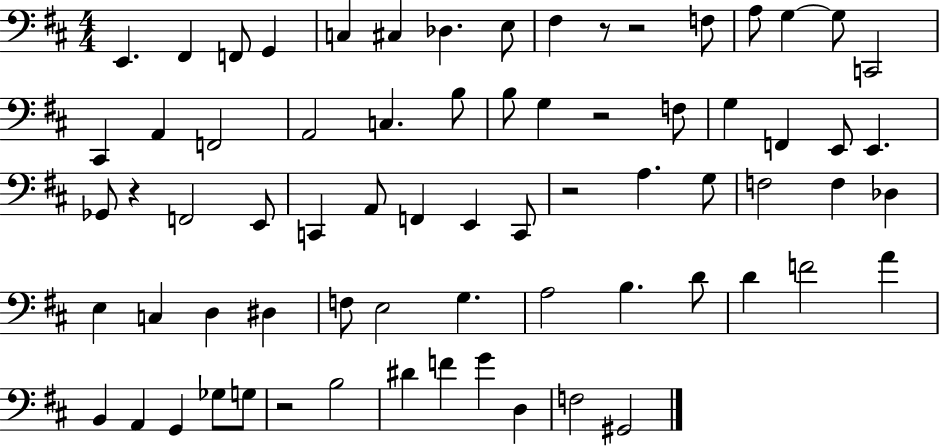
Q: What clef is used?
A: bass